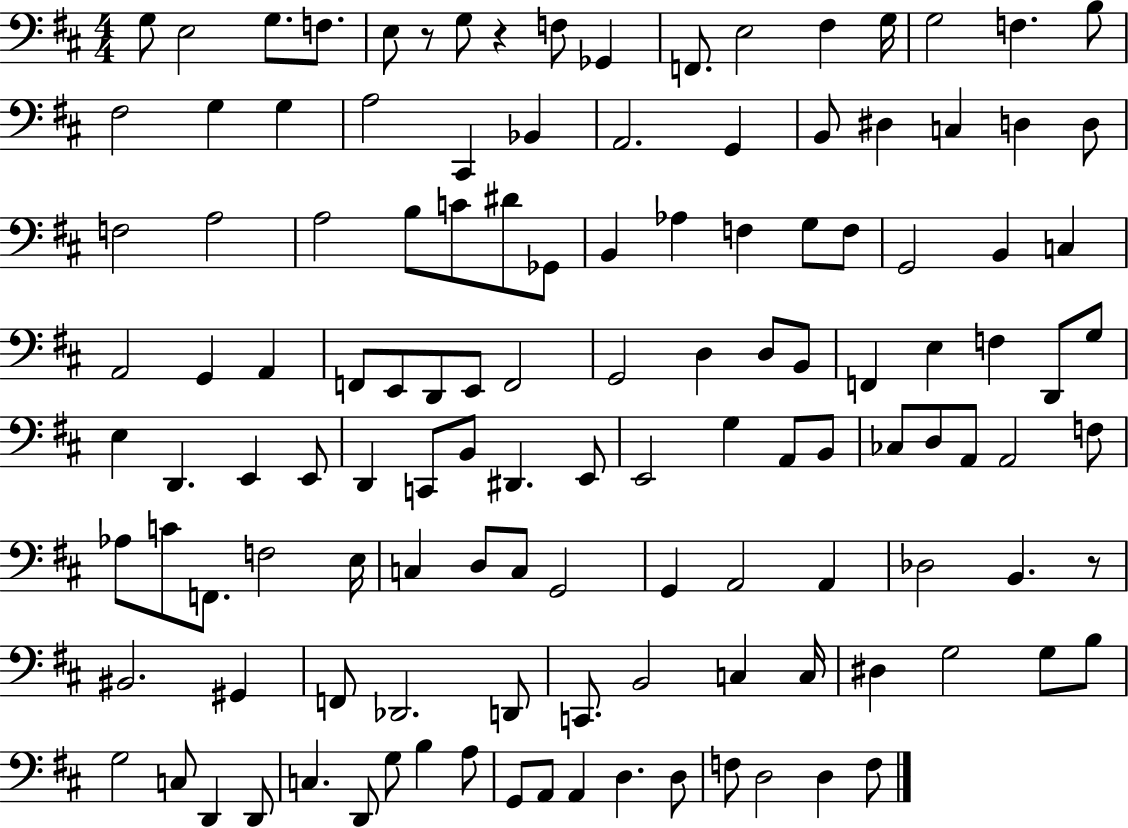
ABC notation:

X:1
T:
M:4/4
L:1/8
K:D clef=bass
G, E,4 G,3/2 =F,3/2 | E, z G, z2 =F, _G,,2 | =F,,3/2 E,4 ^F,2 G,/2 | G,4 =F,3 B, |
F,4 G,2 G,2 | A,4 C,,2 _B,,2 | A,,6 G,,2 | B,, ^D,2 =C,2 =D,2 =D, |
=F,4 A,4 | A,4 B, =C ^D _G,, | B,,2 _A,2 =F,2 G, =F, | G,,4 B,,2 =C,2 |
A,,4 G,,2 A,,2 | =F,, E,, D,, E,, =F,,4 | G,,4 D,2 D, B,, | =F,,2 E,2 =F,2 D,, G, |
E,2 D,,3 E,,2 E,, | D,,2 =C,, B,, ^D,,3 E,, | E,,4 G,2 A,, B,, | _C, D, A,, A,,4 =F, |
_A, =C =F,,3/2 =F,4 E,/2 | =C,2 D, =C, G,,4 | G,,2 A,,4 A,,2 | _D,4 B,,3 z |
^B,,6 ^G,,2 | =F,, _D,,6 =D,, | =C,,3/2 B,,4 =C,2 =C,/2 | ^D,2 G,4 G, B, |
G,4 =C, D,,2 D,, | =C,3 D,, G, B,2 A, | G,, A,, A,,2 D,3 D, | =F, D,4 D,2 =F, |]